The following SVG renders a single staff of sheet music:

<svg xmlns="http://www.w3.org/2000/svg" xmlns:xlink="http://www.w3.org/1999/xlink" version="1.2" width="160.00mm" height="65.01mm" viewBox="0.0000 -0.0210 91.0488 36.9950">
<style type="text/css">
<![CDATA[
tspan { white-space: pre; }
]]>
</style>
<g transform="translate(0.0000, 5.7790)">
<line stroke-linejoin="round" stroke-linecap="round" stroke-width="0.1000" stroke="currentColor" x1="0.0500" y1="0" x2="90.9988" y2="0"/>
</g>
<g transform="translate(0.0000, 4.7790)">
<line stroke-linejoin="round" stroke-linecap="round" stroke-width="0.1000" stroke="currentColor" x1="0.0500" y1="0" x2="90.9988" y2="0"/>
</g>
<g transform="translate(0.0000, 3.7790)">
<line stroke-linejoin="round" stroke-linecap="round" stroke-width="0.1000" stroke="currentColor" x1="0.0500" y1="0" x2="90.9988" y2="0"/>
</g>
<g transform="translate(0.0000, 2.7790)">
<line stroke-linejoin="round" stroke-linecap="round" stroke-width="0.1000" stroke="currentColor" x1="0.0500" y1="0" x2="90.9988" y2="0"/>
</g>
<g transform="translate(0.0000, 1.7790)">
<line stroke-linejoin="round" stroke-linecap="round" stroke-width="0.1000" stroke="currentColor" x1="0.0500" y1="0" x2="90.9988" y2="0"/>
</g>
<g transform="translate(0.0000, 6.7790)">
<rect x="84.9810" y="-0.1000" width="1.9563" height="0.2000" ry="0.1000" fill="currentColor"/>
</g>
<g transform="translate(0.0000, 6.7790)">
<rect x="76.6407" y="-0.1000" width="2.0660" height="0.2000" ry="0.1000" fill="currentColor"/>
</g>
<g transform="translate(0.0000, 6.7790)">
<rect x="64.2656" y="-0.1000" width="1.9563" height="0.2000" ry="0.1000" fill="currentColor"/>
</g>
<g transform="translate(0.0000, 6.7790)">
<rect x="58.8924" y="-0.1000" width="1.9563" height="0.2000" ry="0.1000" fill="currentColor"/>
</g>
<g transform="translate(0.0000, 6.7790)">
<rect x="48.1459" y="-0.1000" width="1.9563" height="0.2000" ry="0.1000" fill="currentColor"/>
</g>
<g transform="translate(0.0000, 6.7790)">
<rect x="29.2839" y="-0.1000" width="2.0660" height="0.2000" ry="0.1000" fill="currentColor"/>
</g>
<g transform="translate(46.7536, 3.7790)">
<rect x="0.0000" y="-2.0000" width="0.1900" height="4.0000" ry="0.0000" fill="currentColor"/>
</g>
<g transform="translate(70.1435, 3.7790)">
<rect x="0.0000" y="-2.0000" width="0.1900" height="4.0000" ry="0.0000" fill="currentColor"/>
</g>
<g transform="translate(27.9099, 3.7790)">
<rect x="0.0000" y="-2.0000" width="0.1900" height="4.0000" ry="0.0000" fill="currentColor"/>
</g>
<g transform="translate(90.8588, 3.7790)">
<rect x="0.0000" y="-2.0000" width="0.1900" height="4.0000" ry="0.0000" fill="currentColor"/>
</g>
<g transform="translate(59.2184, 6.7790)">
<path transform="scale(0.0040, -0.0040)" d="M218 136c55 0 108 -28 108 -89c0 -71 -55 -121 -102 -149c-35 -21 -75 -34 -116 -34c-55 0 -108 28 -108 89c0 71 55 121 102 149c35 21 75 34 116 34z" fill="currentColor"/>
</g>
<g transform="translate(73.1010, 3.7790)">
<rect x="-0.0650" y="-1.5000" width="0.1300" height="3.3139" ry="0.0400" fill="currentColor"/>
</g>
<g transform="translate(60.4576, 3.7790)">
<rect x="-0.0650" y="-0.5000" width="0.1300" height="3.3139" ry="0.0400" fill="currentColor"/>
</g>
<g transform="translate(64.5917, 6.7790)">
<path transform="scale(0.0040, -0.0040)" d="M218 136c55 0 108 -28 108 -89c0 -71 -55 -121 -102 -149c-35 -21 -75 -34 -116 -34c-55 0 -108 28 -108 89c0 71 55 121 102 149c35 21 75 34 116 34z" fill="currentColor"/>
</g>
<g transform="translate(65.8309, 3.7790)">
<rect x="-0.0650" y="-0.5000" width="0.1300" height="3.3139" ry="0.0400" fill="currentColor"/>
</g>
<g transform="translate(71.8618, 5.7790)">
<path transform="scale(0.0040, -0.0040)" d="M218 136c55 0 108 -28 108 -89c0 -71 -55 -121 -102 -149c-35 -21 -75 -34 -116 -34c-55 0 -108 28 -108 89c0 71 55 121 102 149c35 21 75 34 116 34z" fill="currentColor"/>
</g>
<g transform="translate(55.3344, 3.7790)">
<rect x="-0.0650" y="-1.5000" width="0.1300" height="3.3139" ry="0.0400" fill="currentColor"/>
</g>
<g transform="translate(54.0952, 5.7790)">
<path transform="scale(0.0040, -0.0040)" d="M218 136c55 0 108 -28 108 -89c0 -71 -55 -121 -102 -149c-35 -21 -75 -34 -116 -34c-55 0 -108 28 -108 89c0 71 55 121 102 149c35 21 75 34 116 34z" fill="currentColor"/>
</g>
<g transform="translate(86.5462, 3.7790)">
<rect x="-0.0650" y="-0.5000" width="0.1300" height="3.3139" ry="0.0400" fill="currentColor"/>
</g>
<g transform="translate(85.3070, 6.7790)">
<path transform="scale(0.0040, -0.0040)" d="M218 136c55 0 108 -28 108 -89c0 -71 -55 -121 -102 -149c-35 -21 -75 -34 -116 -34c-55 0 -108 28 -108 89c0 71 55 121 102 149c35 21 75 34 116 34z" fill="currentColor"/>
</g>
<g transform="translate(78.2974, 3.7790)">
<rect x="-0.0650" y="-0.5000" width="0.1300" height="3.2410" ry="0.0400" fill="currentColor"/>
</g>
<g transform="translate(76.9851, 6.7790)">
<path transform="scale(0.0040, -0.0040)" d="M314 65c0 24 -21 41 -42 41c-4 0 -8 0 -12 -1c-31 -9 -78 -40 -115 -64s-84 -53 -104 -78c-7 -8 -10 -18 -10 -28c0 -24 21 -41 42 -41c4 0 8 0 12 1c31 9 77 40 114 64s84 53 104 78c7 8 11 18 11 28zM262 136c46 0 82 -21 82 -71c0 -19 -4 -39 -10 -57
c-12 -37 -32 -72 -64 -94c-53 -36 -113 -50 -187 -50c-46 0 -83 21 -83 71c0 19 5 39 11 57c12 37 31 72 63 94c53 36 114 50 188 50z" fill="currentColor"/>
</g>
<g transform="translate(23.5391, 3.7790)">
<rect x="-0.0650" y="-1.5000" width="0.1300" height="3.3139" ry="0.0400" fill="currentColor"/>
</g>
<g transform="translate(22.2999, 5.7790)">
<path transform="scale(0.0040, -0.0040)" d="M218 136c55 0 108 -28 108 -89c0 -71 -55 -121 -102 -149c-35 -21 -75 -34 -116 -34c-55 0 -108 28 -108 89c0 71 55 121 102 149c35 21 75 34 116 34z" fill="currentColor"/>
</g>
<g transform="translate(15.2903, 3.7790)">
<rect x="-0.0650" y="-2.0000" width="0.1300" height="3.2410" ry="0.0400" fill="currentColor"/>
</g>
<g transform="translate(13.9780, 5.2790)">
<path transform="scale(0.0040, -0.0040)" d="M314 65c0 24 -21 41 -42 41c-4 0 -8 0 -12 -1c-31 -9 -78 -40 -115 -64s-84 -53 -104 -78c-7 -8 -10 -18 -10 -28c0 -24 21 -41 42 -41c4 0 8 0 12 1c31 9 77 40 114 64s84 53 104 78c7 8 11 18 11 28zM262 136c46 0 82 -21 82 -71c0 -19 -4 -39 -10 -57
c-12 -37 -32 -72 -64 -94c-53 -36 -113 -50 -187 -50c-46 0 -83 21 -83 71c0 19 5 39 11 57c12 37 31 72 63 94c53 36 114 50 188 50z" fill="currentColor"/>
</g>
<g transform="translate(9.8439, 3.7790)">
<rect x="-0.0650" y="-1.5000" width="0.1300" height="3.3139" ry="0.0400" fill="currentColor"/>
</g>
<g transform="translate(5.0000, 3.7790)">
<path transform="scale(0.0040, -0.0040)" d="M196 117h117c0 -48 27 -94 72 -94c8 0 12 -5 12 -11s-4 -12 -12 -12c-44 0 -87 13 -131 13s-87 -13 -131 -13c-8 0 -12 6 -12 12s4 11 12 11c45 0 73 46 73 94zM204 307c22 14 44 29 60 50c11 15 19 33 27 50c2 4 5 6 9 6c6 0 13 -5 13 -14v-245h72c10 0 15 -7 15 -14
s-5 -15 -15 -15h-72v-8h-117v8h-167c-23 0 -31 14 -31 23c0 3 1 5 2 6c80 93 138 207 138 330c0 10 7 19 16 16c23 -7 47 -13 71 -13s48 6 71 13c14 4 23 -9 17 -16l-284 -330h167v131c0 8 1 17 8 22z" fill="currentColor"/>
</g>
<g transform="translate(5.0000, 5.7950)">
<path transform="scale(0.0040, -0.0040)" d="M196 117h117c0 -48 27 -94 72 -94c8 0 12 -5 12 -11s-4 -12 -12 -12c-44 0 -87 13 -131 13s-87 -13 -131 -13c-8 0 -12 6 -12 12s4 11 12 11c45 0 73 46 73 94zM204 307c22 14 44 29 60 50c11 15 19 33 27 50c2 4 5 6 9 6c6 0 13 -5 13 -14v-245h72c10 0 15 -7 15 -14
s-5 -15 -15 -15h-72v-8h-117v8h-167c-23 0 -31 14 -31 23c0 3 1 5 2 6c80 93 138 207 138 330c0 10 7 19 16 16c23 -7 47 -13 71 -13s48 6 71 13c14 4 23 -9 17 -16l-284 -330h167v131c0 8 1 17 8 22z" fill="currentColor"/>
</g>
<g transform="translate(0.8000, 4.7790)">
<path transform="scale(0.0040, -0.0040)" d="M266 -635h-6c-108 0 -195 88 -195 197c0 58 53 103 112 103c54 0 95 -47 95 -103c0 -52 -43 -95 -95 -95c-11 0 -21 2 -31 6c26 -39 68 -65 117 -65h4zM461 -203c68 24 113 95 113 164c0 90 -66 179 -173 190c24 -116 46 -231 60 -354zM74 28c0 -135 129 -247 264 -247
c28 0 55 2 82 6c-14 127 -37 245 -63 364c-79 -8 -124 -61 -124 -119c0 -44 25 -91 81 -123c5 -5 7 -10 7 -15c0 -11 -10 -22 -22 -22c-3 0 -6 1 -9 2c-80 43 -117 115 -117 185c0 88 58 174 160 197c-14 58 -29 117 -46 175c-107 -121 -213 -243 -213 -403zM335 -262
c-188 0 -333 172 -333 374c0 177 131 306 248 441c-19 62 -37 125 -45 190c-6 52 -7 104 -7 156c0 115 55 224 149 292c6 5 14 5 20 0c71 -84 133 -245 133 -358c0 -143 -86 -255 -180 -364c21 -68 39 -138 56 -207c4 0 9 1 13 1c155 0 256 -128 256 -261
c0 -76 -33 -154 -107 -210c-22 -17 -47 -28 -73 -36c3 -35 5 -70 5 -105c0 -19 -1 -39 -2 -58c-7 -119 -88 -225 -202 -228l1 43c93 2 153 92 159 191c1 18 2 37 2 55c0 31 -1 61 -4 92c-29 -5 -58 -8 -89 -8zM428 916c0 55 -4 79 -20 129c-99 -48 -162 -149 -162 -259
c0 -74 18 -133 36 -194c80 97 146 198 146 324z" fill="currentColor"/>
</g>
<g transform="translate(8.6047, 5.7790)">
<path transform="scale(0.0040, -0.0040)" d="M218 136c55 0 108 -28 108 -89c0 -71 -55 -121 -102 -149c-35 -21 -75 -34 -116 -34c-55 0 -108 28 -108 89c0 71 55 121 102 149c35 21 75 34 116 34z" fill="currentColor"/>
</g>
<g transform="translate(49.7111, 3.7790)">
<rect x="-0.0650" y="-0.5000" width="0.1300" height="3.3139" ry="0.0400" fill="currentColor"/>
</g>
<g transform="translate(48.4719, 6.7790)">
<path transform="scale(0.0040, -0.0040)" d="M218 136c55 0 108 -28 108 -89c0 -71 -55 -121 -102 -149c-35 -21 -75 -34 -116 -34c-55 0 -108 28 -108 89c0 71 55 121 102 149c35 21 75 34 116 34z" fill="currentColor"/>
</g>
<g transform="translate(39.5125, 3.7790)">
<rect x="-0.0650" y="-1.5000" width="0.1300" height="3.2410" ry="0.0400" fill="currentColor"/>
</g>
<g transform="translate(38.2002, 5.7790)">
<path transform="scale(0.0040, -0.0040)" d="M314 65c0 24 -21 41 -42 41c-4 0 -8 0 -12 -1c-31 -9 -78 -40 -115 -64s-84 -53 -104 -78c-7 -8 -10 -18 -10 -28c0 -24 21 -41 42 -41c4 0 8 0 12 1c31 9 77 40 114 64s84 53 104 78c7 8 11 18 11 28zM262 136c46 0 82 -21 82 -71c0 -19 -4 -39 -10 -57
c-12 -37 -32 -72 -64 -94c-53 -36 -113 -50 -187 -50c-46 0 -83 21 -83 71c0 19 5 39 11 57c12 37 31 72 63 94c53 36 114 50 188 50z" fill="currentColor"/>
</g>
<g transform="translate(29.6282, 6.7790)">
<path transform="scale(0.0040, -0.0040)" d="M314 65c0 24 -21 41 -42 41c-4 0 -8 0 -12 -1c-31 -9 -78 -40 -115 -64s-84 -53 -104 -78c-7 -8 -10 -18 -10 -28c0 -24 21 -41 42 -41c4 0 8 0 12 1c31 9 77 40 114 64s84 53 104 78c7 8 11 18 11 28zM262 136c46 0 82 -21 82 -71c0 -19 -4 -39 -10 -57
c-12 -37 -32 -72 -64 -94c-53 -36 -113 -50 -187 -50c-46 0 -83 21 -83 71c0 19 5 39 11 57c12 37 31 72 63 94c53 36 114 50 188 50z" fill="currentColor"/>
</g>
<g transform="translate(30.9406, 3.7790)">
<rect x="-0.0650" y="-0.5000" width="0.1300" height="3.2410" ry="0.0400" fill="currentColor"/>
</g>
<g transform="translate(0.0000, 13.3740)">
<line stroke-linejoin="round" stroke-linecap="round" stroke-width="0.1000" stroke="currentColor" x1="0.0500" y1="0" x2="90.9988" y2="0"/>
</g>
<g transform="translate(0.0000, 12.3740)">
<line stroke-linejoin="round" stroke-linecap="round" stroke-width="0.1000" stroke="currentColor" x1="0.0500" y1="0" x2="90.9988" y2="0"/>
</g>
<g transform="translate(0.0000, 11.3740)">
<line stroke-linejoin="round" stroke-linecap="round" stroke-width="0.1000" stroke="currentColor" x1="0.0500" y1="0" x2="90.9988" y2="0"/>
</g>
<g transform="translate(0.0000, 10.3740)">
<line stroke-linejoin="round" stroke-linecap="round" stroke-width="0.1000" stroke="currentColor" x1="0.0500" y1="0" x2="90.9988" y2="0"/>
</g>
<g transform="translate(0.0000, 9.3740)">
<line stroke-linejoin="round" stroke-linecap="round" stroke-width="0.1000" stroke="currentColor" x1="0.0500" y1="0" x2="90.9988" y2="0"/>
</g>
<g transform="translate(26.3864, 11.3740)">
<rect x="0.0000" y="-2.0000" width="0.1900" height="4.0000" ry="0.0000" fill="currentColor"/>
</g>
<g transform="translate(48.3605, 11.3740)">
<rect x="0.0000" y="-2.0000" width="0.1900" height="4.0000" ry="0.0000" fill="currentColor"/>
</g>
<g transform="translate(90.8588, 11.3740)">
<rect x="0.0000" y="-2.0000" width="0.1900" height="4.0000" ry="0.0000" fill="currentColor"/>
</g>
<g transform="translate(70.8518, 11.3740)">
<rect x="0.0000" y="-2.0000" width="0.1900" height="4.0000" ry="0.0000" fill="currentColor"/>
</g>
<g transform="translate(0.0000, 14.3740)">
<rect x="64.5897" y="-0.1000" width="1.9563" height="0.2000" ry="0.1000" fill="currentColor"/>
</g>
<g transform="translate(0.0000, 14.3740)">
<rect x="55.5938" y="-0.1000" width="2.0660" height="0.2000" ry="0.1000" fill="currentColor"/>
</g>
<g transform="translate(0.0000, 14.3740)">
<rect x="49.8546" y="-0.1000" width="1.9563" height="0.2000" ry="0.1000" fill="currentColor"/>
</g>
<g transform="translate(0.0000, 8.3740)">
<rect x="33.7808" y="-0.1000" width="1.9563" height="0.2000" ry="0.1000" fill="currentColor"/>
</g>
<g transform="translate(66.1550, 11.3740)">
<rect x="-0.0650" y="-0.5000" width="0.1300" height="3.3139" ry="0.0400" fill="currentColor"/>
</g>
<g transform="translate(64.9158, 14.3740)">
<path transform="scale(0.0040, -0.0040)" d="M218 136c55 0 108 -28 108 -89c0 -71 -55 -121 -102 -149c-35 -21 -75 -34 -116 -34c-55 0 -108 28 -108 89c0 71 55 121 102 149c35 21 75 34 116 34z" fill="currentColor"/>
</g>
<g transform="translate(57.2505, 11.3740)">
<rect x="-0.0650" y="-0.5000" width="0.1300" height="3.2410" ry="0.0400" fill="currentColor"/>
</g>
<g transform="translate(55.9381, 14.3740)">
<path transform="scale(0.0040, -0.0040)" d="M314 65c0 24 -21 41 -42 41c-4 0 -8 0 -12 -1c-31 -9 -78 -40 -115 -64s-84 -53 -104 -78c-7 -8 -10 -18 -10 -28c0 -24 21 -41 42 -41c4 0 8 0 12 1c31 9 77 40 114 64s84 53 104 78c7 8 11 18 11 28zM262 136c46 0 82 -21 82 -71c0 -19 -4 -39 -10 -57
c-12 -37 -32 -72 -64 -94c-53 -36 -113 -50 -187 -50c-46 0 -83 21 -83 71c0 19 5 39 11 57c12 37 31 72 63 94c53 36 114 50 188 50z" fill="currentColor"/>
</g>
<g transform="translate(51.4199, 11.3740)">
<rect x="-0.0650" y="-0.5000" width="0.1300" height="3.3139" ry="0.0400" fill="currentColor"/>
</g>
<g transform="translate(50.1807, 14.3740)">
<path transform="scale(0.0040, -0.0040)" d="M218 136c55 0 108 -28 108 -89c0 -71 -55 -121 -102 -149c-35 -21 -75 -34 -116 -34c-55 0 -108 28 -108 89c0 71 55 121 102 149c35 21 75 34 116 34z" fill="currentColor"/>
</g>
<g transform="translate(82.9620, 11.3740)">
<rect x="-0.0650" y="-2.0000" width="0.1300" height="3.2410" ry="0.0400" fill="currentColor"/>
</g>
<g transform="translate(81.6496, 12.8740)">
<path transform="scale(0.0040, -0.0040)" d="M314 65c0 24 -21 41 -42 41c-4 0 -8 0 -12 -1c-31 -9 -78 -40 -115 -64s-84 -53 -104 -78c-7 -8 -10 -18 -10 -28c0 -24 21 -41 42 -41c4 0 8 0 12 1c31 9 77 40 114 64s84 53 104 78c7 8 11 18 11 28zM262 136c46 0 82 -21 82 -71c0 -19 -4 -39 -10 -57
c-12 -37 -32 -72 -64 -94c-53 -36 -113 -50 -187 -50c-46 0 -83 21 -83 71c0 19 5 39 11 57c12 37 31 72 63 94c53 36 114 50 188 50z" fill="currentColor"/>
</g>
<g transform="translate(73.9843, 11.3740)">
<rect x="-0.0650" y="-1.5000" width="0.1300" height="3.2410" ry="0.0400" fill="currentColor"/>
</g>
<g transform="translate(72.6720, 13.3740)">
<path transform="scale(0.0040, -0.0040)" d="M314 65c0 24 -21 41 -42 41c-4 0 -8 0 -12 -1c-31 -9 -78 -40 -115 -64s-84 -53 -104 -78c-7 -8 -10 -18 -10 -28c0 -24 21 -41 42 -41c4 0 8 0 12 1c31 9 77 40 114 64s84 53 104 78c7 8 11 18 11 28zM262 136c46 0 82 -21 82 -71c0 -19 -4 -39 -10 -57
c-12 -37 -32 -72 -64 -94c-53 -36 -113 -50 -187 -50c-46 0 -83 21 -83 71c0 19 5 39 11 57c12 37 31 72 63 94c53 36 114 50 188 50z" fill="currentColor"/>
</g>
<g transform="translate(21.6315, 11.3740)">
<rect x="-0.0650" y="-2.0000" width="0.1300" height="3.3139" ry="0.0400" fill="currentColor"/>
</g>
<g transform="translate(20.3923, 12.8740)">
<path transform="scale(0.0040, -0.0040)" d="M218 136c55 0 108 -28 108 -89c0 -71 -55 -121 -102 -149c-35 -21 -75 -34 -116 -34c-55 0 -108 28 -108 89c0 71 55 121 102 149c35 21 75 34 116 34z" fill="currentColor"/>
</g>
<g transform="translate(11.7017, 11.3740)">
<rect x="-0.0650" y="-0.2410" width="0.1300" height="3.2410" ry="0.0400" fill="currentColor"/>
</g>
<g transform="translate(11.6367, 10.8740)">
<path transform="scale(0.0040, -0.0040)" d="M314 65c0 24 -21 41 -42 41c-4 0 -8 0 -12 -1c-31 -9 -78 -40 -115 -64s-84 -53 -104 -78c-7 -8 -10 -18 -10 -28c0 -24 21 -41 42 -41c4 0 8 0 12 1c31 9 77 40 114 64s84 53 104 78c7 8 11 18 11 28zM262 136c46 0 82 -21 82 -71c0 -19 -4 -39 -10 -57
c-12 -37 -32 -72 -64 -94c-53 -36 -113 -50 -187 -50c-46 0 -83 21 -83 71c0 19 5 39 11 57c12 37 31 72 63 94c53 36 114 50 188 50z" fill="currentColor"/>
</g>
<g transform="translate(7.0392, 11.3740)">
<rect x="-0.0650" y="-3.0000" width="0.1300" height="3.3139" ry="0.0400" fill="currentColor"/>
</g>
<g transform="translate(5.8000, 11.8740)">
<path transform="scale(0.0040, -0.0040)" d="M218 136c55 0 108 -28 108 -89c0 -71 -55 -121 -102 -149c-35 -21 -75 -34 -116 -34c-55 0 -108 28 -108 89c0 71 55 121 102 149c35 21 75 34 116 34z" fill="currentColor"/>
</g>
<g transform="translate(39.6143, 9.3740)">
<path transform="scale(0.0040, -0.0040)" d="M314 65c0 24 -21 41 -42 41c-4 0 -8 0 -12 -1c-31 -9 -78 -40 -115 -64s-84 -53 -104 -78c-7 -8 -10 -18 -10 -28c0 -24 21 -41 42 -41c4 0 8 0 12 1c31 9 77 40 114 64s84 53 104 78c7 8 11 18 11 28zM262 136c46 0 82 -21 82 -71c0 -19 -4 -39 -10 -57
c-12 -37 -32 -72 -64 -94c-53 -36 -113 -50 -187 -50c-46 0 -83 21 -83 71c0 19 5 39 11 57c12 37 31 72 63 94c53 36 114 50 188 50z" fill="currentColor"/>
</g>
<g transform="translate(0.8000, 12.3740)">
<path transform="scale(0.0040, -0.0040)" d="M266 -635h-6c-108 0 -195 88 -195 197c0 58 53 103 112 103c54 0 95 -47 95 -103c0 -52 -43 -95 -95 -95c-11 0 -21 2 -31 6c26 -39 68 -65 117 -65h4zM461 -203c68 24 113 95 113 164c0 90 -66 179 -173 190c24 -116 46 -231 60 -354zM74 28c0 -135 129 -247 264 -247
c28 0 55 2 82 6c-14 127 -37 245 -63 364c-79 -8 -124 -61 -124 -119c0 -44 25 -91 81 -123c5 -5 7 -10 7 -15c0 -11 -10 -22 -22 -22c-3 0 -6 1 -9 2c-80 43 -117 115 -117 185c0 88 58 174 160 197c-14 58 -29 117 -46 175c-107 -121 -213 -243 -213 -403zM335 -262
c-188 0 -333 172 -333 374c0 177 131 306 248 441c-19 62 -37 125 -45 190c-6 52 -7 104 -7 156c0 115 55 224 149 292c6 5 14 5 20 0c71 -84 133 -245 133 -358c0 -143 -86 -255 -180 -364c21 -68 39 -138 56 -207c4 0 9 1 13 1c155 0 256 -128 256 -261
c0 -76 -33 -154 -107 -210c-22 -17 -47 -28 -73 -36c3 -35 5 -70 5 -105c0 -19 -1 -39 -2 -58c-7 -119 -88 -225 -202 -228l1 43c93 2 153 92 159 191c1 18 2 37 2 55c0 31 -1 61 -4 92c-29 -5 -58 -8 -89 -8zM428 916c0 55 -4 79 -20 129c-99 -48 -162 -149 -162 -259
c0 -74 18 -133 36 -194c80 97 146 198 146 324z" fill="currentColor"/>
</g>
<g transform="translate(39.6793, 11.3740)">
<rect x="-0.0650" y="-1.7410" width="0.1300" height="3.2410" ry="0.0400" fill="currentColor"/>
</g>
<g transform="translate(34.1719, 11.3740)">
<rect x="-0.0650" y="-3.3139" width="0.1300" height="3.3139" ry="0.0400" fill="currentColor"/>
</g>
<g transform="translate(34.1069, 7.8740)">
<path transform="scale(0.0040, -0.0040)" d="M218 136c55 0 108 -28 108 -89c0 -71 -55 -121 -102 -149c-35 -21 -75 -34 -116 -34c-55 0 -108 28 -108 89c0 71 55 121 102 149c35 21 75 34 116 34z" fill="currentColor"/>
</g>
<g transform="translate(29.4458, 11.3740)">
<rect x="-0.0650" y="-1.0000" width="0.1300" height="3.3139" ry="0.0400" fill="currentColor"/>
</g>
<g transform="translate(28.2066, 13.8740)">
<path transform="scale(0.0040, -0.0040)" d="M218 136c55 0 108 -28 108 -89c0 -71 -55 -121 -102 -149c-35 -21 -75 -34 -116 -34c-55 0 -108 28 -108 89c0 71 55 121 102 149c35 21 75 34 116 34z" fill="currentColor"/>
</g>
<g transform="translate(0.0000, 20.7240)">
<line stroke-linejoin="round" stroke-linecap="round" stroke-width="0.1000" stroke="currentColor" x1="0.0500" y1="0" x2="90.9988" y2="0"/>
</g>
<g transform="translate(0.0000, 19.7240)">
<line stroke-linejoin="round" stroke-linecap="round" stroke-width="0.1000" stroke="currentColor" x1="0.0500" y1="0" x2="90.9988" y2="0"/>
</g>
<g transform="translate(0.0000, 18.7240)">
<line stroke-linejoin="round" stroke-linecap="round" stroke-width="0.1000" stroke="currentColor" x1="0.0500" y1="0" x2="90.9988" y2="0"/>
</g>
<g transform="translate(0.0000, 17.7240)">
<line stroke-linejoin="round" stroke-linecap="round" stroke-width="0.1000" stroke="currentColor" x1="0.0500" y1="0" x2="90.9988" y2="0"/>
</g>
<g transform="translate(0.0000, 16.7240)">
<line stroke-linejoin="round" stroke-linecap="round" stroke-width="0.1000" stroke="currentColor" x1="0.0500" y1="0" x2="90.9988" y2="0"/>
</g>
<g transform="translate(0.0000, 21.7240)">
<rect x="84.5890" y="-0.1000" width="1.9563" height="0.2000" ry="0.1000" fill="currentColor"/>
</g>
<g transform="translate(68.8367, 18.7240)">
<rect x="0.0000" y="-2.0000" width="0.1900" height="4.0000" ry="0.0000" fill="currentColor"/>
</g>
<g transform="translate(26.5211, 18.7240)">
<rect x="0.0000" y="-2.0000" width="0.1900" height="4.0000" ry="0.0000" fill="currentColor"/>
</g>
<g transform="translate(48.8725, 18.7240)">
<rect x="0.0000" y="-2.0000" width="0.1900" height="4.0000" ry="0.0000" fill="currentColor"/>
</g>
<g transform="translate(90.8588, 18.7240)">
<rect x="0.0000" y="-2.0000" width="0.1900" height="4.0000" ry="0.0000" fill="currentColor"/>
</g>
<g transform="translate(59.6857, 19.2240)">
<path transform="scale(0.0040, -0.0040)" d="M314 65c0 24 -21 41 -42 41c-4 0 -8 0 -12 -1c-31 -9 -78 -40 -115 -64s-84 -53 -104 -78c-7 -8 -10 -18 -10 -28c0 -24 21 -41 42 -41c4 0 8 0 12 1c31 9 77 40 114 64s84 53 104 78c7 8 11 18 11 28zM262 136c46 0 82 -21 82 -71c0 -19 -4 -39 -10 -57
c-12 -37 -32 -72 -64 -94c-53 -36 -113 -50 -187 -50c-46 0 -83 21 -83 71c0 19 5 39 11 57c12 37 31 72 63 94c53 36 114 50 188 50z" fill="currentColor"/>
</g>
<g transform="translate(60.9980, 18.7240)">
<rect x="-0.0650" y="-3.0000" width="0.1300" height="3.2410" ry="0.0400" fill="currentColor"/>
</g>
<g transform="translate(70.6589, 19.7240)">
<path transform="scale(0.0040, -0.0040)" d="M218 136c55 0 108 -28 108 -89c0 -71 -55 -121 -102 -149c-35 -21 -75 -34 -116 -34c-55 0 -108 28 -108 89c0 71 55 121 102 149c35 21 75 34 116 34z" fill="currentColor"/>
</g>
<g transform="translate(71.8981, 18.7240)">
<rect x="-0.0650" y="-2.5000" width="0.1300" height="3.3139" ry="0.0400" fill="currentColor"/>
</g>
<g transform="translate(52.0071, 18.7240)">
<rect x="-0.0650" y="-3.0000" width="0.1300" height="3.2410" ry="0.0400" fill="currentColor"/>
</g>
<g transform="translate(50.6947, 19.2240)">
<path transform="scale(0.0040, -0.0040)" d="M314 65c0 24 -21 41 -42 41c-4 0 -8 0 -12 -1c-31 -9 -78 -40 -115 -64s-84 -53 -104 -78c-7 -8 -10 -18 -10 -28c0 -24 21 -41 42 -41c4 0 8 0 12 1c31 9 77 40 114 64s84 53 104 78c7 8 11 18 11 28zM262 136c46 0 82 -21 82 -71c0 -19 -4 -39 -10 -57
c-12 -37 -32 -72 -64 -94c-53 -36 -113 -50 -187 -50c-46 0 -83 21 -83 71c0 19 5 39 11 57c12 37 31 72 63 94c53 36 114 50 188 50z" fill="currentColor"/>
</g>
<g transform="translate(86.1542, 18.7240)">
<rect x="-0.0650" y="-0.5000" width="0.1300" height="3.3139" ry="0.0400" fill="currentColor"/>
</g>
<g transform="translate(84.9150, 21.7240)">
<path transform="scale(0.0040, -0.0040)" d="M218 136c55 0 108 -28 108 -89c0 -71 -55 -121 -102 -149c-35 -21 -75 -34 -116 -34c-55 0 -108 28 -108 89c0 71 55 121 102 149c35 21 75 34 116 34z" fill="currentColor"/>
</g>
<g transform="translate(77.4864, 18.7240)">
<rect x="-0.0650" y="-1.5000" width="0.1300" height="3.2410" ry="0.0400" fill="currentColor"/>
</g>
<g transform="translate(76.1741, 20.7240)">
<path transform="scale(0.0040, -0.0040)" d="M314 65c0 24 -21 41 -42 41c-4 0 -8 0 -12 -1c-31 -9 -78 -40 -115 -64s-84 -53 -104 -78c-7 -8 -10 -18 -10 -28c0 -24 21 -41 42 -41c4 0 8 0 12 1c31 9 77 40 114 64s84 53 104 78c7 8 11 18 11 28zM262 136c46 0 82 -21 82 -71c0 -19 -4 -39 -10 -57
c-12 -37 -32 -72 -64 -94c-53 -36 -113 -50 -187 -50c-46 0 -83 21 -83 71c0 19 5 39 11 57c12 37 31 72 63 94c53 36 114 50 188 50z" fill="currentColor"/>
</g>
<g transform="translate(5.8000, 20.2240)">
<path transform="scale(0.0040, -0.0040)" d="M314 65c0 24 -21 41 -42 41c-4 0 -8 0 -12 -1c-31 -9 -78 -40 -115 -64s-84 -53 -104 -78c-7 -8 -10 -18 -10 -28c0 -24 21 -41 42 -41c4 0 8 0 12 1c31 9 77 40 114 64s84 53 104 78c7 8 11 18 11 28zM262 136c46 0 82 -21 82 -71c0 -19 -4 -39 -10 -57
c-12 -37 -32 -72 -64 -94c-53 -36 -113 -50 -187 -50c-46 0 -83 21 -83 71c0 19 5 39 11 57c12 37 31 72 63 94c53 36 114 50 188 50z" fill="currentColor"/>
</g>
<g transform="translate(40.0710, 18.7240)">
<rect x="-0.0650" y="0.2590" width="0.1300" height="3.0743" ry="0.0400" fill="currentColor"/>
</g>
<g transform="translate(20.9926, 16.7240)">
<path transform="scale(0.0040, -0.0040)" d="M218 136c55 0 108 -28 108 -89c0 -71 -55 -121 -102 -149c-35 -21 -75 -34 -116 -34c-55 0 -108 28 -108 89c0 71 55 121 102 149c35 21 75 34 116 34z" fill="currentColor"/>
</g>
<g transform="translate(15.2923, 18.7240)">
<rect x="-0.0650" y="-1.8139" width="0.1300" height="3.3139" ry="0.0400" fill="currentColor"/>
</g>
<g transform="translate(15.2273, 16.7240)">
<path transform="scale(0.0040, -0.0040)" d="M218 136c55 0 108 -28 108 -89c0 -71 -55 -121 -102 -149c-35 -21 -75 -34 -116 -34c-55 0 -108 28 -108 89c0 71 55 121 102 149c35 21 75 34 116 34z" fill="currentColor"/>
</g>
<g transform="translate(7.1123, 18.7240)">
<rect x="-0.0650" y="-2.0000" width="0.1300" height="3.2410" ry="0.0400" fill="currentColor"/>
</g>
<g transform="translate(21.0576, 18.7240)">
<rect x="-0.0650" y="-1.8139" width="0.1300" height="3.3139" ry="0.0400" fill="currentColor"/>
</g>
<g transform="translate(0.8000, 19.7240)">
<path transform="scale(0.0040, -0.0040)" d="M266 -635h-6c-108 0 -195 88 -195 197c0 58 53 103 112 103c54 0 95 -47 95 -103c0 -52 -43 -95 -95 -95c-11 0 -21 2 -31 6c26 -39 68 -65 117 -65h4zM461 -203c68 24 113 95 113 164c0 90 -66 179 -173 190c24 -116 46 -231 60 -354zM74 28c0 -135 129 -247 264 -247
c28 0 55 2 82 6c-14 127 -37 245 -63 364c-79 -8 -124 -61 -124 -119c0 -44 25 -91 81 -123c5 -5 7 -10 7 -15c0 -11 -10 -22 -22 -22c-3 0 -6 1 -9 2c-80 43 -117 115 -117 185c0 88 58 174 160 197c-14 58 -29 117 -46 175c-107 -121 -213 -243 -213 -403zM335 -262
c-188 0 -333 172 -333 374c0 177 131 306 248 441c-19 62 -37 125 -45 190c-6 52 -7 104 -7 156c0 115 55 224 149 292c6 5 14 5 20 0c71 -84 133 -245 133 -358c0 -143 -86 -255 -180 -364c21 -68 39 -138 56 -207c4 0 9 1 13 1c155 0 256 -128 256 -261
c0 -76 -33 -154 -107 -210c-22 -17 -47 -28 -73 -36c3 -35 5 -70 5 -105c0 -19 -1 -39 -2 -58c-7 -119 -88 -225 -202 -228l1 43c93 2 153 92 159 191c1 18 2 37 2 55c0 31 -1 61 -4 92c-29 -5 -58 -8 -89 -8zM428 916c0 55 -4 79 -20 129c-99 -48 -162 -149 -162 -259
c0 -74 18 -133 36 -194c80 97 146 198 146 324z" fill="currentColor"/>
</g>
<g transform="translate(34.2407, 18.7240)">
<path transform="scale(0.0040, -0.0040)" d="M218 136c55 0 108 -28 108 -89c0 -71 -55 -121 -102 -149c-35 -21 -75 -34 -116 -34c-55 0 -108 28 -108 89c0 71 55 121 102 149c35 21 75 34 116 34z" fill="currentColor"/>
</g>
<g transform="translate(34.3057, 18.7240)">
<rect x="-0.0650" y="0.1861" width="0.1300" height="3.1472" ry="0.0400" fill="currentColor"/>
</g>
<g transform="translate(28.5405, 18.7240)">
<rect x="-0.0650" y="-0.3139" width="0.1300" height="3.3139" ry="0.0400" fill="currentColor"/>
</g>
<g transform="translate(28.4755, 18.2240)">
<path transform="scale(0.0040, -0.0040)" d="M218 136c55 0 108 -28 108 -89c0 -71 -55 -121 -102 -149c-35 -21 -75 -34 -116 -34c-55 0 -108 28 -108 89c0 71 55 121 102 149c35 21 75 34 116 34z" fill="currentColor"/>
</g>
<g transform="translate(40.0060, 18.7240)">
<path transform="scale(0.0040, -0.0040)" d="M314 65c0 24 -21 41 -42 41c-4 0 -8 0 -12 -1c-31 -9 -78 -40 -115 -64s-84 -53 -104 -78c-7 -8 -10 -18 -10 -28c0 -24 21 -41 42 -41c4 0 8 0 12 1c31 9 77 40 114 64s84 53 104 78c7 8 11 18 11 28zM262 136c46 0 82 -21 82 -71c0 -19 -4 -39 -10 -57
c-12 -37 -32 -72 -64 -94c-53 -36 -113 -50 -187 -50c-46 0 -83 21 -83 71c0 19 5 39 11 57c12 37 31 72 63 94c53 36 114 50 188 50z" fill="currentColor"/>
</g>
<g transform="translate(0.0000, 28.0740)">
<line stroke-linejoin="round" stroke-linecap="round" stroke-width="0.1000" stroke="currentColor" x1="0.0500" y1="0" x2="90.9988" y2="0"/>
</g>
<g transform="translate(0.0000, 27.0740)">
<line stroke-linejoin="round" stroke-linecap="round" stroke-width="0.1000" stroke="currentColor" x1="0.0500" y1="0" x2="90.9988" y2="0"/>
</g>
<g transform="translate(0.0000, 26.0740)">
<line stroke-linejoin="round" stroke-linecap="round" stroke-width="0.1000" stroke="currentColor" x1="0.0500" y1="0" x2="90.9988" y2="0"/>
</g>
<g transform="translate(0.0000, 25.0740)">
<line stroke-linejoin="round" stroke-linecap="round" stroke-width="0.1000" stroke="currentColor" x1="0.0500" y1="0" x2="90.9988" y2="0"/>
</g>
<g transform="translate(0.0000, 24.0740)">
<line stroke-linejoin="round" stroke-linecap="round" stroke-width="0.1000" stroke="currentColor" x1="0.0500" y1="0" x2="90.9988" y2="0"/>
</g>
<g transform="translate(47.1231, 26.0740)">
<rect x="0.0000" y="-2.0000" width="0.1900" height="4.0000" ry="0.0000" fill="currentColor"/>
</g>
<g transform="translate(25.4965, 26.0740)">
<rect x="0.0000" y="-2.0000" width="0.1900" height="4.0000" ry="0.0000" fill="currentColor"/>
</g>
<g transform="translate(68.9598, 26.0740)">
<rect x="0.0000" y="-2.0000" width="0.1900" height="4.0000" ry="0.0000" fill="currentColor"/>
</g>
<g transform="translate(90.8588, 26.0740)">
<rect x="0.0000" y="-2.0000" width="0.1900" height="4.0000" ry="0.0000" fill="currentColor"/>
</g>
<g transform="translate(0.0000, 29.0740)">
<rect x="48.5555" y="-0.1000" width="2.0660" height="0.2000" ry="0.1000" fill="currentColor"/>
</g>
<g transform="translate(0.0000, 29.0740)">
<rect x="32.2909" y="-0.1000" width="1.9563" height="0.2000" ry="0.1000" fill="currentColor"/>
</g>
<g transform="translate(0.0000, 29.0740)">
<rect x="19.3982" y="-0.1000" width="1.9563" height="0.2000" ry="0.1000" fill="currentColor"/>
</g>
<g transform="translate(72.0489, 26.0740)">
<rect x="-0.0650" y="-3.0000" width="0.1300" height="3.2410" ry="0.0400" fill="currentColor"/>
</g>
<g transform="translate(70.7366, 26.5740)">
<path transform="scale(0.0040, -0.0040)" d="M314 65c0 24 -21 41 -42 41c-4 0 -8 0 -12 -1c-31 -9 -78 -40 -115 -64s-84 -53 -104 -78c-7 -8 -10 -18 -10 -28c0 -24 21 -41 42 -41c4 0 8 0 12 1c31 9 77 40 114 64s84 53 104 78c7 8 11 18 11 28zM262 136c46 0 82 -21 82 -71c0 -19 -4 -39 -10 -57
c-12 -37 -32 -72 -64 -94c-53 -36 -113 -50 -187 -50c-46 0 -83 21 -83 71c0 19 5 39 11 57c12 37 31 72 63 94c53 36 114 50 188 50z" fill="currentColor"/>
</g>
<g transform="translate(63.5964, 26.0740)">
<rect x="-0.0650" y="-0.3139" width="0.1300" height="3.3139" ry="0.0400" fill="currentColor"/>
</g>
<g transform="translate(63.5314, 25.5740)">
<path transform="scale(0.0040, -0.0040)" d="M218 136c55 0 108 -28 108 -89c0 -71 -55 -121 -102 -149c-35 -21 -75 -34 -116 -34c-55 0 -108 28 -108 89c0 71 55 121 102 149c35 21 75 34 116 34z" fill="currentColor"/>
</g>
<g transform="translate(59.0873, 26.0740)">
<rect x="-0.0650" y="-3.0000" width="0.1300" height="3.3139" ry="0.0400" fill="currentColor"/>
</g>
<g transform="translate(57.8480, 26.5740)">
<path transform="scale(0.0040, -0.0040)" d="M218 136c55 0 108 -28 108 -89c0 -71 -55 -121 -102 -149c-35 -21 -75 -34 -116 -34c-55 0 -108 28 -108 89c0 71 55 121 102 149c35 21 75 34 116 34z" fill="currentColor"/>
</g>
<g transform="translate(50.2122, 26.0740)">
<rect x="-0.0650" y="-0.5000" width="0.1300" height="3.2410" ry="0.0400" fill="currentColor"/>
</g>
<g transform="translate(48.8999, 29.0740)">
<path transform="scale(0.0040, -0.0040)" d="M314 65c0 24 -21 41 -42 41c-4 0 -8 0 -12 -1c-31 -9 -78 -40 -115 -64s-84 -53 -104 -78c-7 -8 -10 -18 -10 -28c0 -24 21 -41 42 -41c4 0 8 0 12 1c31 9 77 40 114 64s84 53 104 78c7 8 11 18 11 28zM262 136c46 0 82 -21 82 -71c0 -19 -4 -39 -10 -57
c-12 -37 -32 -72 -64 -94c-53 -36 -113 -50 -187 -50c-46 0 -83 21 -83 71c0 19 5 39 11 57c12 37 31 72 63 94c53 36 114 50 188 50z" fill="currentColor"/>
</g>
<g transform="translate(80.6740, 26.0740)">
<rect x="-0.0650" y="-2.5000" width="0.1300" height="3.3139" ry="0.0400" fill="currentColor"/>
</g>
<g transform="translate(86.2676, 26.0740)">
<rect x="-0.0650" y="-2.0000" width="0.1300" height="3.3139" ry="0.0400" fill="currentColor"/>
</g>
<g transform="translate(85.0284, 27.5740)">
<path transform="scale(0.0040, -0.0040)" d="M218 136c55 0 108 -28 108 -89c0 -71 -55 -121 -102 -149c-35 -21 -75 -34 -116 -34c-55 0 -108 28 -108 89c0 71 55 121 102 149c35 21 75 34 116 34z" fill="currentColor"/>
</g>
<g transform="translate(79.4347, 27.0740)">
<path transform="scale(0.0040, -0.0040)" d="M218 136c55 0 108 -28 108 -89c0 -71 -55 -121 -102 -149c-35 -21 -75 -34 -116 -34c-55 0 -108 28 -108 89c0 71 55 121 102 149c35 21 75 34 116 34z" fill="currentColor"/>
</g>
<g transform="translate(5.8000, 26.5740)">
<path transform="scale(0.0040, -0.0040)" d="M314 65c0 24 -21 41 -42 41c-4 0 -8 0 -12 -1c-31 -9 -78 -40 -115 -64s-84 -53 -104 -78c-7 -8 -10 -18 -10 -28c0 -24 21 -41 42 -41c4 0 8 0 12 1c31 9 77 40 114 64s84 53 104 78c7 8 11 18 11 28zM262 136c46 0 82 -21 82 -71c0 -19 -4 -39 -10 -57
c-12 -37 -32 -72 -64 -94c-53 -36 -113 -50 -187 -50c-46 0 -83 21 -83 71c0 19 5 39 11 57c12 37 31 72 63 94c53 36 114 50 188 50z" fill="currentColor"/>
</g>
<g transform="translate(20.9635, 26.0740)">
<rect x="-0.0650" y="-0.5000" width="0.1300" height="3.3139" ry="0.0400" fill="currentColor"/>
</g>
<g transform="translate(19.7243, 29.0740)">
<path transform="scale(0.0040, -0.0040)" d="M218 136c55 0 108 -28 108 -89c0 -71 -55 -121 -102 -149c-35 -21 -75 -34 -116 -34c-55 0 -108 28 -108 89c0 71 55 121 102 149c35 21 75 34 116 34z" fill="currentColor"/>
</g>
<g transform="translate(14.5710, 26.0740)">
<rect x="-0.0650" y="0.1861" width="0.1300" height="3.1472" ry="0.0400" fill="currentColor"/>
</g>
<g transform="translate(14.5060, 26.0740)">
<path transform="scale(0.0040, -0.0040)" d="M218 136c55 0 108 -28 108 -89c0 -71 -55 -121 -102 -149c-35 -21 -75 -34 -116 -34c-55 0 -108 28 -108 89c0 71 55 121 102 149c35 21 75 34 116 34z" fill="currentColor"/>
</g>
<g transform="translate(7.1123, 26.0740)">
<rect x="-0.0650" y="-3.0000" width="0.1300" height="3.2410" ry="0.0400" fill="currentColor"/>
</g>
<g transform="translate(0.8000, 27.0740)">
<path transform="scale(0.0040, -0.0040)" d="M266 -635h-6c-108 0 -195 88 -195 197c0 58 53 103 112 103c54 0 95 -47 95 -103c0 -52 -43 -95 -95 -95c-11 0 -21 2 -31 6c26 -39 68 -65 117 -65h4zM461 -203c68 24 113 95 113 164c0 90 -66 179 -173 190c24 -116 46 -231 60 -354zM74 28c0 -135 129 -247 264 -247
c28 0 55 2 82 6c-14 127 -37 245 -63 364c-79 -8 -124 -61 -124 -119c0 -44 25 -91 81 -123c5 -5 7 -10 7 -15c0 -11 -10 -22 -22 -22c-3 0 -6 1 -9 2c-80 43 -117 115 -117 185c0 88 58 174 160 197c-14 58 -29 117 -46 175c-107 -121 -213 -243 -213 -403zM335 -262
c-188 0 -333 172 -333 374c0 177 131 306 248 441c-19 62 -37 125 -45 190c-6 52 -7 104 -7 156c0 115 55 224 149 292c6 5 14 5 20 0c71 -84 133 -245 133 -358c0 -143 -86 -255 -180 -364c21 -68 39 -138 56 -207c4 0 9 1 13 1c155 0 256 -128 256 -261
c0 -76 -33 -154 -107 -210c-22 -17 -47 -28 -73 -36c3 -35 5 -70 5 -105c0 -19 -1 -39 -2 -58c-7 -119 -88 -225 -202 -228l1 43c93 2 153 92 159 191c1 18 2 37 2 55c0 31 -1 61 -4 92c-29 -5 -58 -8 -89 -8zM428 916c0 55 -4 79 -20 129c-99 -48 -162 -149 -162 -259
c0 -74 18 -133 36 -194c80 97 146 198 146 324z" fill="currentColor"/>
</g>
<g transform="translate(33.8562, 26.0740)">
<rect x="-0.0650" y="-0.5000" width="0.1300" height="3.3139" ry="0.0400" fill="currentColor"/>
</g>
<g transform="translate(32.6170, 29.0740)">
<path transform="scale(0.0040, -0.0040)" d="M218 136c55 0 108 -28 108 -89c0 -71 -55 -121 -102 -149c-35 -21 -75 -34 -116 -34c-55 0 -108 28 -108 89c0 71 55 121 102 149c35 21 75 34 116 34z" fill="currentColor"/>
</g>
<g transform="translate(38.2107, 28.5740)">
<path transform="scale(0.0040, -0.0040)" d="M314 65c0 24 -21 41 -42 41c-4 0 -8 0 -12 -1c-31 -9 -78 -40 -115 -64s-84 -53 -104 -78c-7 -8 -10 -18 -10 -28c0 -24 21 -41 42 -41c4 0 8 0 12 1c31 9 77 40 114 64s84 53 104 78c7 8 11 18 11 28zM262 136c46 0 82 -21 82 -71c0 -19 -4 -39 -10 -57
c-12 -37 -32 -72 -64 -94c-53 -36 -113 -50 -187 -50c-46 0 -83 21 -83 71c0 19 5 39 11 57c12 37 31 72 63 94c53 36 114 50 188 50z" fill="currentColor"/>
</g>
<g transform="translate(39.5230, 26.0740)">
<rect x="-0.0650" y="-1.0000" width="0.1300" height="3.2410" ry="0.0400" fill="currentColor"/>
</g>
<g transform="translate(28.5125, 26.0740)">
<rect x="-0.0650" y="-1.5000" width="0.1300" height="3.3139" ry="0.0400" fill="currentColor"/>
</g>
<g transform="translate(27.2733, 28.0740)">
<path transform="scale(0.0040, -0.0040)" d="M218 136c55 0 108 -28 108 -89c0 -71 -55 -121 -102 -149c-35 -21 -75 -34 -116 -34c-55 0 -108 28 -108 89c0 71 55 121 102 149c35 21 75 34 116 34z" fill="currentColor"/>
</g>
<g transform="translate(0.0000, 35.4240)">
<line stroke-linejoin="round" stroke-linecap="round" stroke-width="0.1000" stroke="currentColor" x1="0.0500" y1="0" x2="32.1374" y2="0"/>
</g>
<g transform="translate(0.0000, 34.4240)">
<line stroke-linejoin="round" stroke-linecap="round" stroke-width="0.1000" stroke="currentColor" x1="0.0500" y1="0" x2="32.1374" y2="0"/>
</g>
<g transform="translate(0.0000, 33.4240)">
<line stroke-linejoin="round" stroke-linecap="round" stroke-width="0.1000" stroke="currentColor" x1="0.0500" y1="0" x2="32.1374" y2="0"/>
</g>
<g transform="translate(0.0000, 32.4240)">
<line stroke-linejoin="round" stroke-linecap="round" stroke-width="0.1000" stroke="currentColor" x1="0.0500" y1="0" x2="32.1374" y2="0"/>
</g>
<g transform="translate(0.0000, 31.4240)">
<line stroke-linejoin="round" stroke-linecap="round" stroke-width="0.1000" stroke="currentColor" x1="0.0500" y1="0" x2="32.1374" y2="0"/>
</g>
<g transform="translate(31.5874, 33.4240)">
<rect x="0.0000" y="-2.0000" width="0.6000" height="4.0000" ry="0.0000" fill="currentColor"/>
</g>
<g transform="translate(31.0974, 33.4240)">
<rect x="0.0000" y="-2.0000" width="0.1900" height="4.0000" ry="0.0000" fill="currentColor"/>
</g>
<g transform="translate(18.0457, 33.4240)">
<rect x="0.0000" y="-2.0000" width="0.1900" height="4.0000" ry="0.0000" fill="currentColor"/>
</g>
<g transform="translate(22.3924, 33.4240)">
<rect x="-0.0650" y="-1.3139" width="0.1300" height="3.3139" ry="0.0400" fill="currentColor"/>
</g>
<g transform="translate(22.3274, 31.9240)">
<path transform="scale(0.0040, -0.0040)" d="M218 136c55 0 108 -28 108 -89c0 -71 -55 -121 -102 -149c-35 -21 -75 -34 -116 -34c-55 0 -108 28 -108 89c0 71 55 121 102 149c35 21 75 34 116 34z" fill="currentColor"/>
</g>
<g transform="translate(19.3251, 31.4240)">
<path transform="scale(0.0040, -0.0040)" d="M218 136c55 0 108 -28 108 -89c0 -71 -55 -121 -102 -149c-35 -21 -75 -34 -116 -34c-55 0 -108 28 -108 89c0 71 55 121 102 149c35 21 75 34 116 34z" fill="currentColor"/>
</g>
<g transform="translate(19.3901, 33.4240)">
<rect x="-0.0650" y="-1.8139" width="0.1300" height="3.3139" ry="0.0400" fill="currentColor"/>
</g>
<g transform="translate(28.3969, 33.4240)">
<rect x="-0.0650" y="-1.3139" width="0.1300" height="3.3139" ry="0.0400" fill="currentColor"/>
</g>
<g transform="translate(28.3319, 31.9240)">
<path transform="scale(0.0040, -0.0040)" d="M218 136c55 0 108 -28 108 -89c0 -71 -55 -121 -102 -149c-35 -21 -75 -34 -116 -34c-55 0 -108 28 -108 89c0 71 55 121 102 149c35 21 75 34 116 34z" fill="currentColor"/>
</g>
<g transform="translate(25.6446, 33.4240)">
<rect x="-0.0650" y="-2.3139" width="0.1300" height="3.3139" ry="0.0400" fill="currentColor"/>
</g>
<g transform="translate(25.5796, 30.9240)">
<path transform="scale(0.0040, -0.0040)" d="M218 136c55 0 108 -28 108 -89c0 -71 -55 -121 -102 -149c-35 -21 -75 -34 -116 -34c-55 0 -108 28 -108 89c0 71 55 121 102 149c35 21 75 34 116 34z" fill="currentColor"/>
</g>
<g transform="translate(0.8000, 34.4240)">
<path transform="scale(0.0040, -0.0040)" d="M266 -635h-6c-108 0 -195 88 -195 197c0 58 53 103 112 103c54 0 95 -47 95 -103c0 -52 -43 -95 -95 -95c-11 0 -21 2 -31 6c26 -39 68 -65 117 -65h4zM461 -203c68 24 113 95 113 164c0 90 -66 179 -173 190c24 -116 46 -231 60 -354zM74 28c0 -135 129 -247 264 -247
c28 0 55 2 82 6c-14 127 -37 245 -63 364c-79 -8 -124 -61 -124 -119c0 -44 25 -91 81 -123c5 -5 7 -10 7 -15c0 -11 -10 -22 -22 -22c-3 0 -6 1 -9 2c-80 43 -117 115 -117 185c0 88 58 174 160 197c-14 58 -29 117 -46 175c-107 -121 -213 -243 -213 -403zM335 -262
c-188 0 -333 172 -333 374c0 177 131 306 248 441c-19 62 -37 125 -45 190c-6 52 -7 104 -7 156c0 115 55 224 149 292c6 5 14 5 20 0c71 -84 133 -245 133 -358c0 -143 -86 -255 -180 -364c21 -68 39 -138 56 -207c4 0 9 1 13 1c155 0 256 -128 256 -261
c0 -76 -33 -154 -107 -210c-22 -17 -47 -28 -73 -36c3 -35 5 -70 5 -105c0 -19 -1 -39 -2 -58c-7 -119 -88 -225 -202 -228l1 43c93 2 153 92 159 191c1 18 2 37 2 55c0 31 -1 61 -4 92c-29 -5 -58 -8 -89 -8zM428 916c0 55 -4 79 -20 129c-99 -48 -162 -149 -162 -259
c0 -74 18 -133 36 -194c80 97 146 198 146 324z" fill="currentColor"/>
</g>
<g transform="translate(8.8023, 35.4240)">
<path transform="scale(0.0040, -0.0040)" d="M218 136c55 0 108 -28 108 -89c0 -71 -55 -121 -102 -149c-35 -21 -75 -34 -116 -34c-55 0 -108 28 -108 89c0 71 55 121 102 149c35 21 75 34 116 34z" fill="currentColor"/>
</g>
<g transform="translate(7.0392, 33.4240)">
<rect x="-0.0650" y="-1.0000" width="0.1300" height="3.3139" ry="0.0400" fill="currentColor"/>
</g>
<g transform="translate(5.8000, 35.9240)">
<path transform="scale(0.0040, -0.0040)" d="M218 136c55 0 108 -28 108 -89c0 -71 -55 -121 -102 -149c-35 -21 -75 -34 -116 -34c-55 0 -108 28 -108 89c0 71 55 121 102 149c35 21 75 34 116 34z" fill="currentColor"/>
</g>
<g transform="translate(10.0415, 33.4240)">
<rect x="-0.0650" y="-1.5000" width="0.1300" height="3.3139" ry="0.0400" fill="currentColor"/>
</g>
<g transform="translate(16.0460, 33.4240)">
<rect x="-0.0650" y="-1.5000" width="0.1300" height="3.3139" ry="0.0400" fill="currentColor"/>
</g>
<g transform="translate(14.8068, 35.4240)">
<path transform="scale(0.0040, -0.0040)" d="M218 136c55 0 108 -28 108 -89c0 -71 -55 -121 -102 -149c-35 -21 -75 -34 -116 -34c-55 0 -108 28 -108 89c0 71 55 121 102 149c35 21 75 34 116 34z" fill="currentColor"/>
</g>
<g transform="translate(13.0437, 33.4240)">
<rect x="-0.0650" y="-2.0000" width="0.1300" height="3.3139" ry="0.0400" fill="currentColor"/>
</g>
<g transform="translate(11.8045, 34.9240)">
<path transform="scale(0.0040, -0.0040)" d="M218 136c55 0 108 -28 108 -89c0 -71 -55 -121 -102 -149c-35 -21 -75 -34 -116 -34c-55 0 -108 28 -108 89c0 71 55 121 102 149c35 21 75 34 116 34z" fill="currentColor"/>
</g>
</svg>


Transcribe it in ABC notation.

X:1
T:
M:4/4
L:1/8
K:C
E2 F4 E2 | C4 E4 | C2 E2 C2 C2 | E2 C4 C2 |
A2 c4 F2 | D2 b2 f4 | C2 C4 C2 | E4 F4 |
F4 f2 f2 | c2 B2 B4 | A4 A4 | G2 E4 C2 |
A4 B2 C2 | E2 C2 D4 | C4 A2 c2 | A4 G2 F2 |
D2 E2 F2 E2 | f2 e2 g2 e2 |]